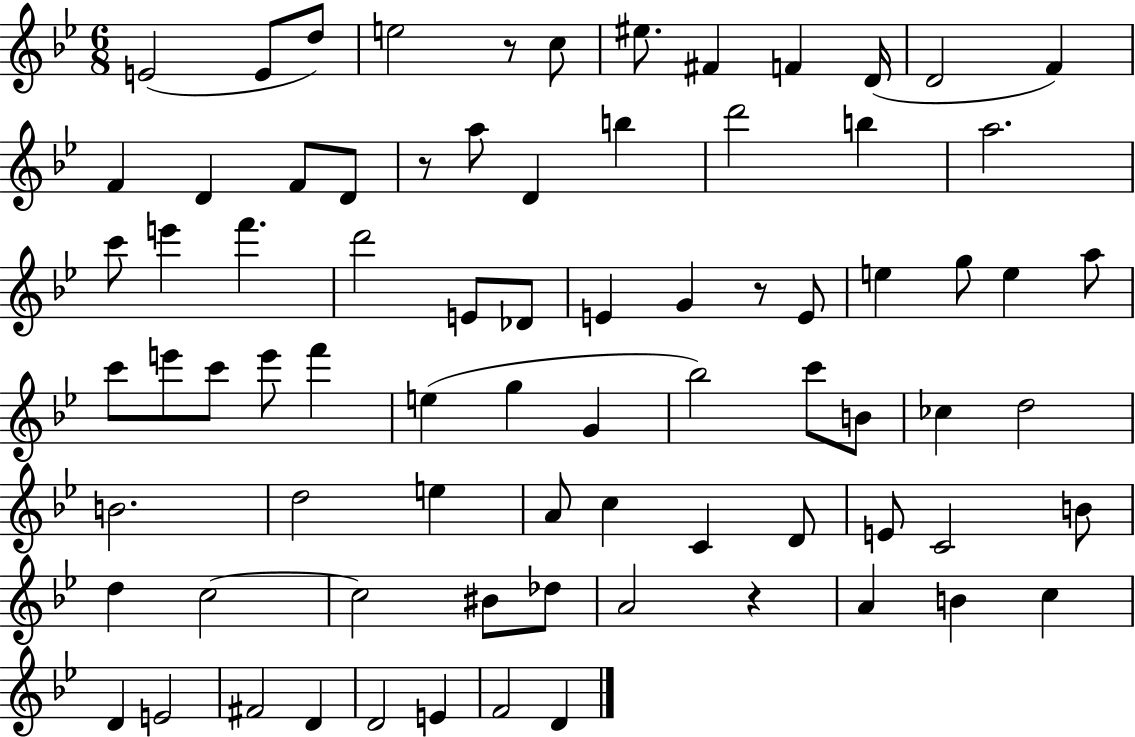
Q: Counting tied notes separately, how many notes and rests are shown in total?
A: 78